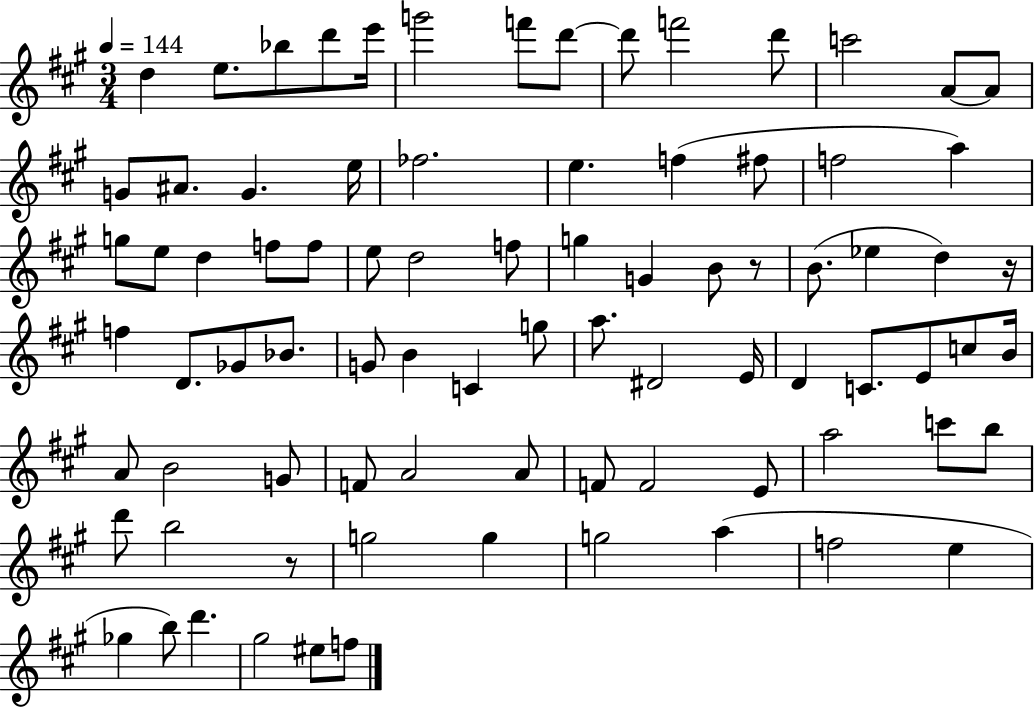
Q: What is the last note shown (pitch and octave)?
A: F5